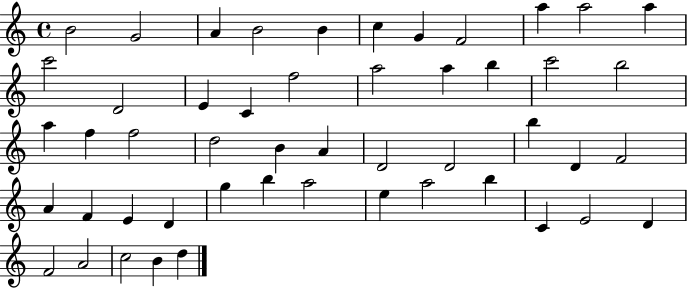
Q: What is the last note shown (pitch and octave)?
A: D5